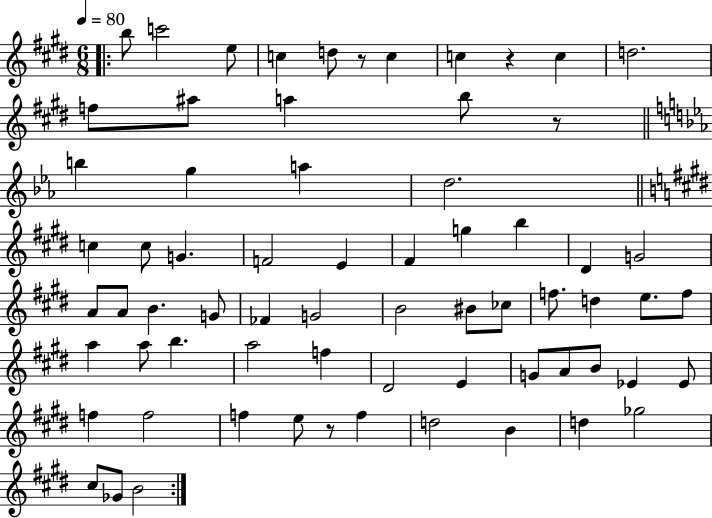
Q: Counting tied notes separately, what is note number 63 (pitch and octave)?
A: Gb4